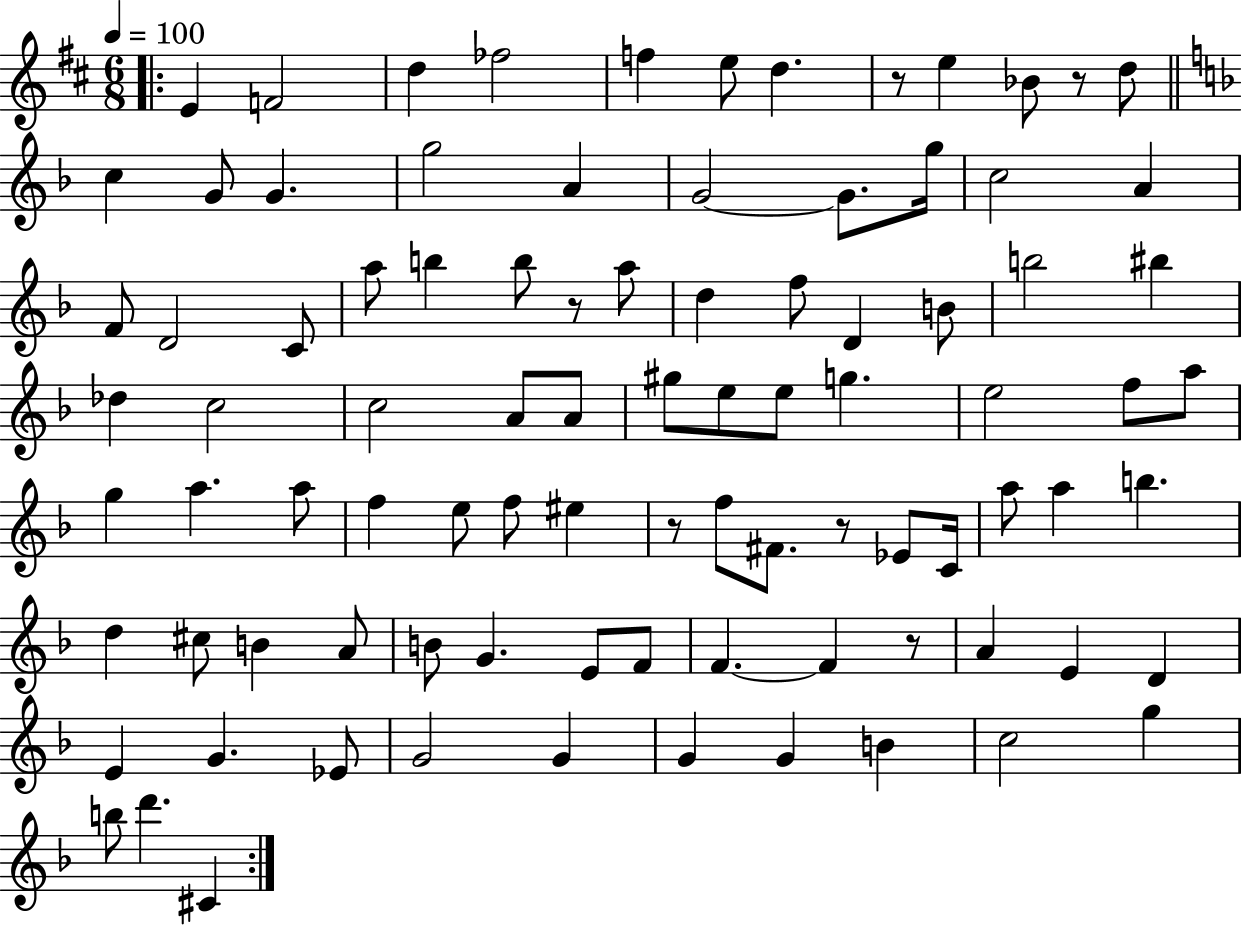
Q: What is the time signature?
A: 6/8